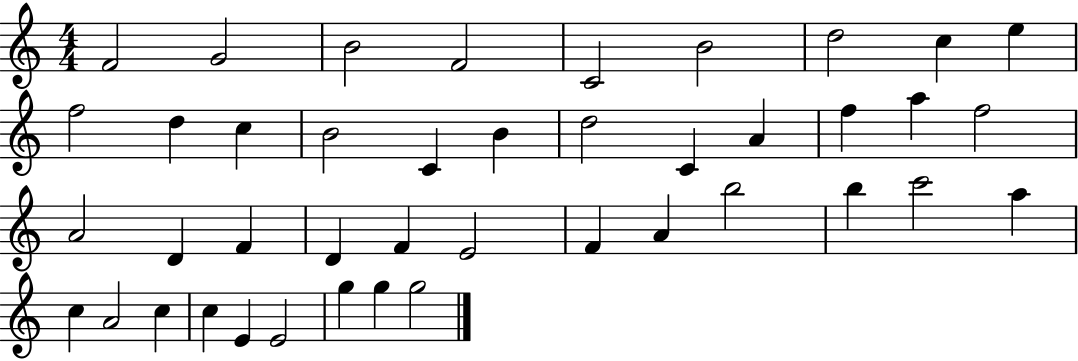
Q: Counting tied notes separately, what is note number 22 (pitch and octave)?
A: A4